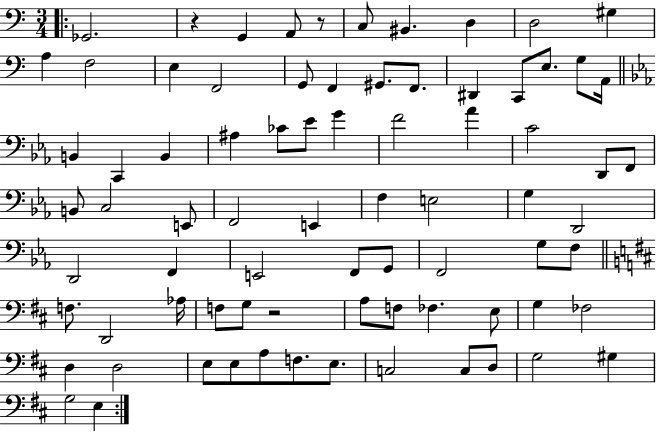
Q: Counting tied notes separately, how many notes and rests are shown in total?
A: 78